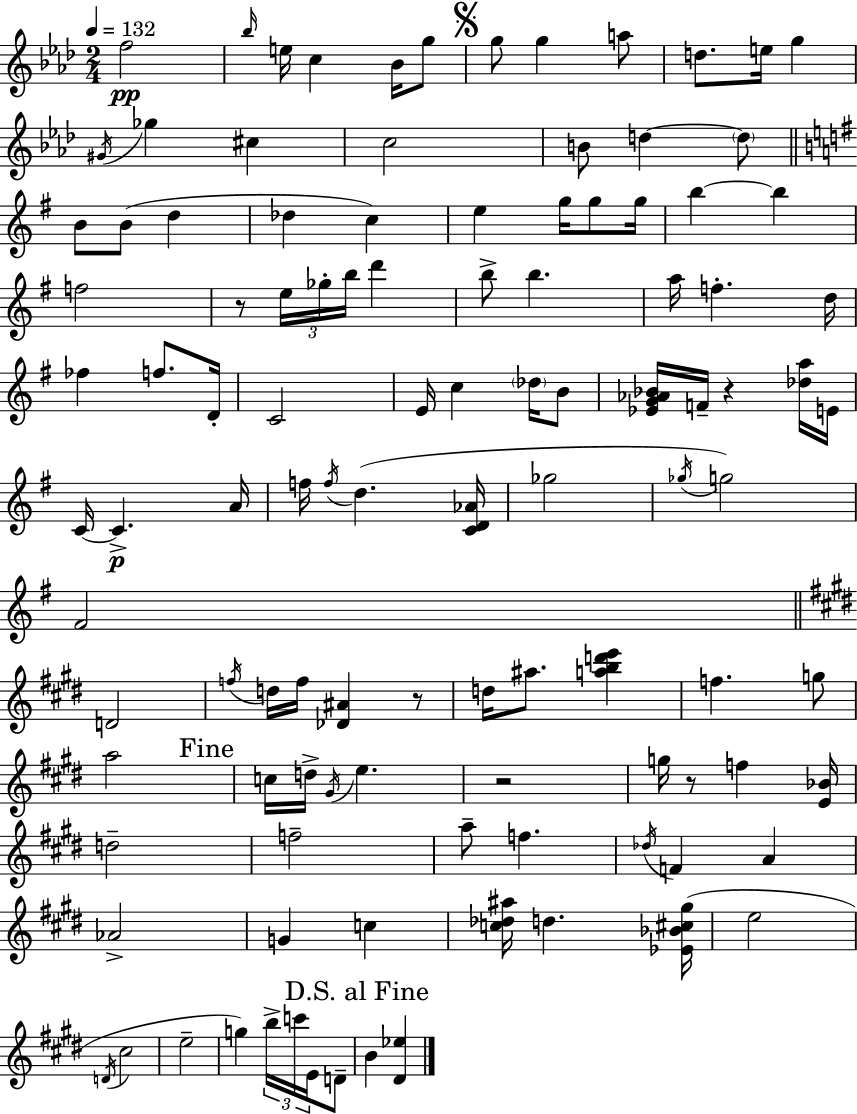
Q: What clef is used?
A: treble